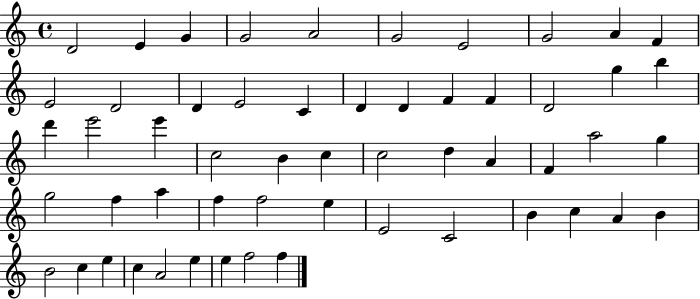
D4/h E4/q G4/q G4/h A4/h G4/h E4/h G4/h A4/q F4/q E4/h D4/h D4/q E4/h C4/q D4/q D4/q F4/q F4/q D4/h G5/q B5/q D6/q E6/h E6/q C5/h B4/q C5/q C5/h D5/q A4/q F4/q A5/h G5/q G5/h F5/q A5/q F5/q F5/h E5/q E4/h C4/h B4/q C5/q A4/q B4/q B4/h C5/q E5/q C5/q A4/h E5/q E5/q F5/h F5/q